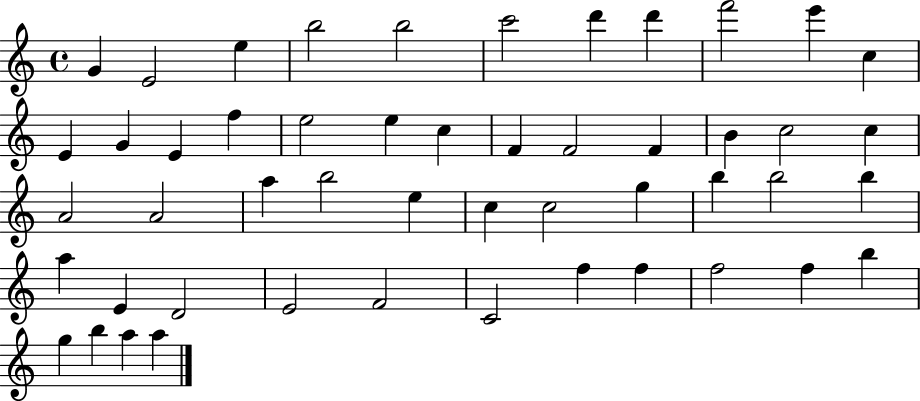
{
  \clef treble
  \time 4/4
  \defaultTimeSignature
  \key c \major
  g'4 e'2 e''4 | b''2 b''2 | c'''2 d'''4 d'''4 | f'''2 e'''4 c''4 | \break e'4 g'4 e'4 f''4 | e''2 e''4 c''4 | f'4 f'2 f'4 | b'4 c''2 c''4 | \break a'2 a'2 | a''4 b''2 e''4 | c''4 c''2 g''4 | b''4 b''2 b''4 | \break a''4 e'4 d'2 | e'2 f'2 | c'2 f''4 f''4 | f''2 f''4 b''4 | \break g''4 b''4 a''4 a''4 | \bar "|."
}